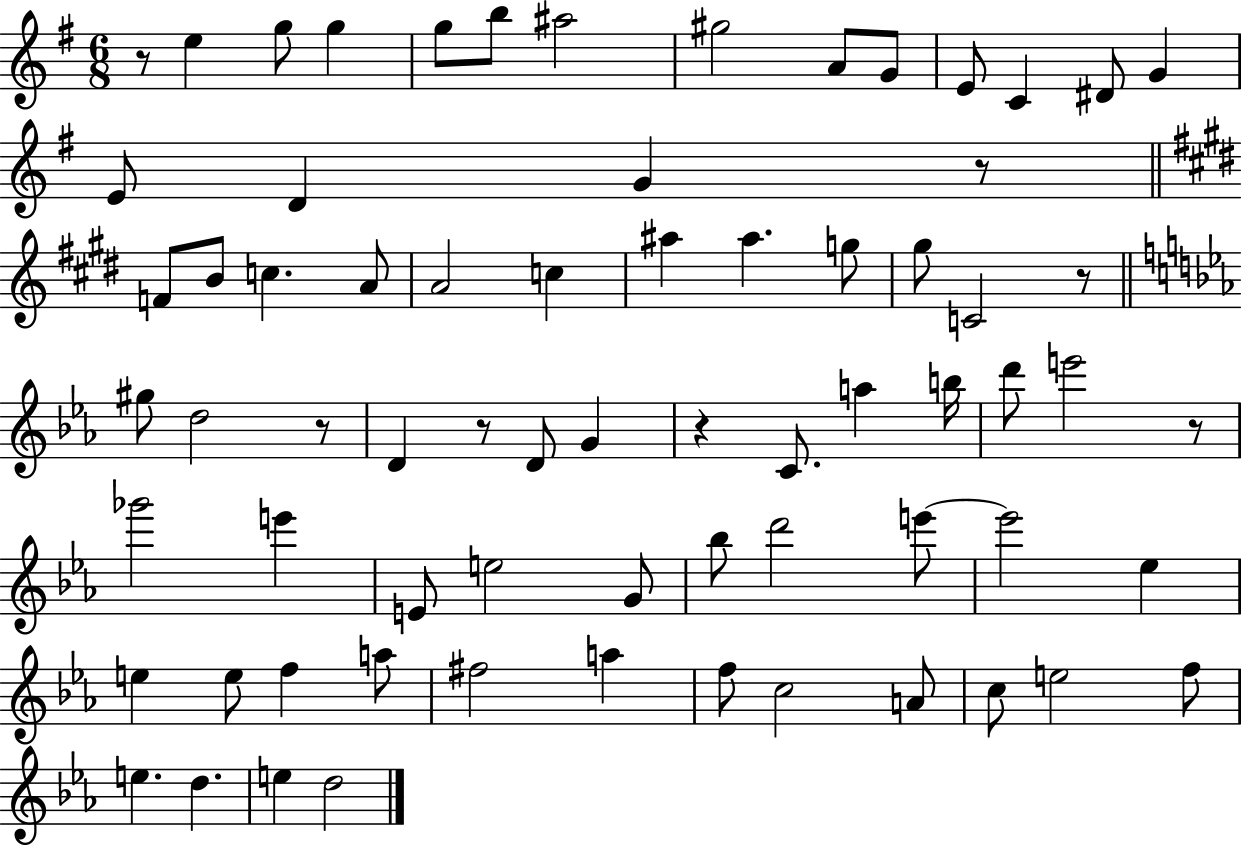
X:1
T:
M:6/8
L:1/8
K:G
z e2 g g2 | g b ^a4 | ^g4 A =G | E C2 ^D G2 |
E D2 G2 z ||
K:E
=F B =c3 A | A4 =c2 | ^a2 ^a3 =g | g =C4 z ||
K:Cm
^g d4 z | D2 z D G2 | z2 C3/2 =a2 =b/2 | d' =e'4 z |
_g'4 =e'2 | =E =e4 G | b d'4 =e'- | =e'4 _e2 |
=e2 =e f2 =a | ^f4 =a2 | f c4 =A | c =e4 f |
=e3 d3 | =e2 d4 |]